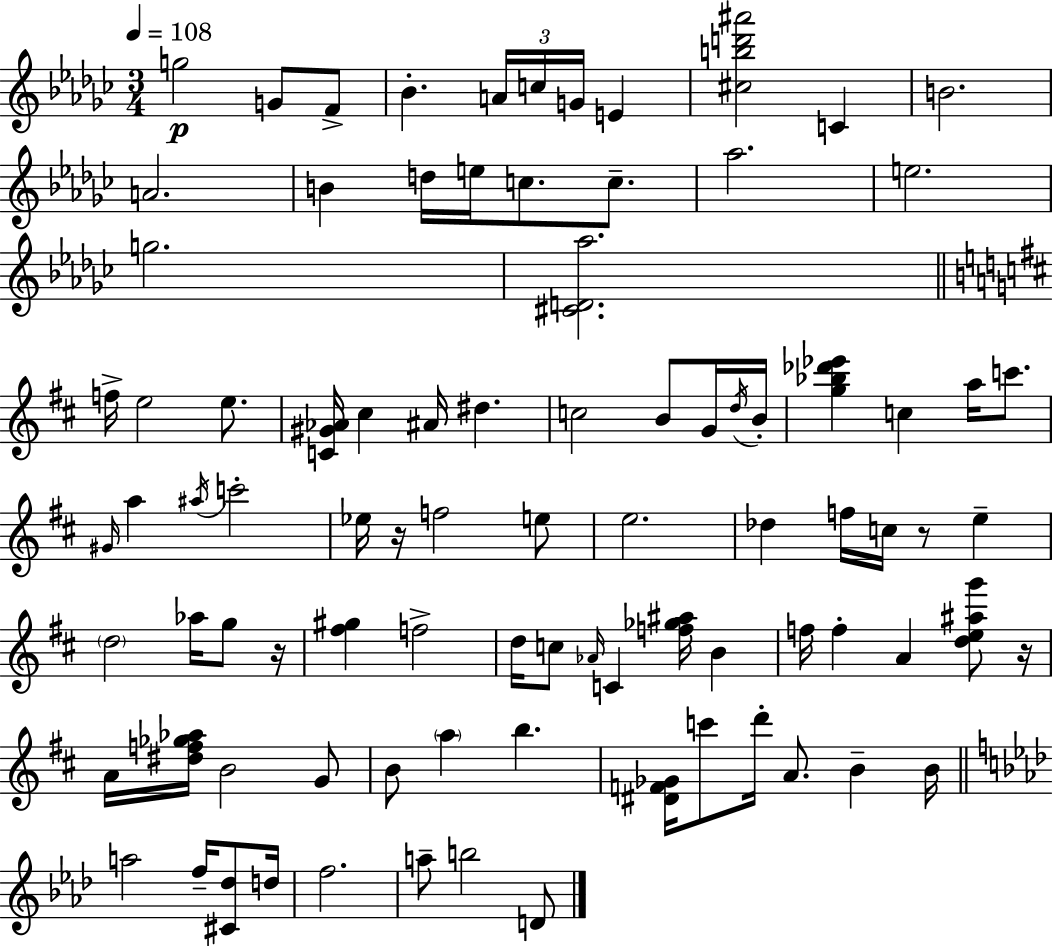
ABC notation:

X:1
T:
M:3/4
L:1/8
Q:1/4=108
K:Ebm
!p!=g4 =G !accent!F | .B3 (3=A/2 =c/2 =G/2 =E2 | [^c=b=d'^a']4 =C2 | =B6 |
=A6 | =B2 =d/2 =e/2 =c3/2 !tenuto!=c3/2 | a6 | =e6 |
=g6 | [^C=Da]6 ||
K:D
!accent!=f/2 e4 e3/2 | [=C^G_A]/2 ^c2 ^A/2 ^d3 | =c4 B G/2 {/d/2} .B/2 | [g_b_d'_e']2 =c2 a/2 =c'3/2 |
{^G/2} a2 {/^a/2} .=c'4 | _e/2 z/2 =f4 =e | e6 | _d2 =f/2 =c/2 z !tenuto!e2 |
d4 _a/2 g z/2 | [f^g]2 !accent!=f4 | d/2 =c {_A/2} =C2 [=f_g^a]/2 B2 | =f/2 .=f2 A2 [de^ag'] z/2 |
A/2 [^d=f_g_a]/2 B4 =G | B a2 b3 | [^D=F_G]/2 =c' .=d'/2 A3/2 !tenuto!B2 B/2 ||
K:Fm
=a4 !tenuto!f/2 [^Cd] =d/2 | f6 | !tenuto!=a =b4 =D |]